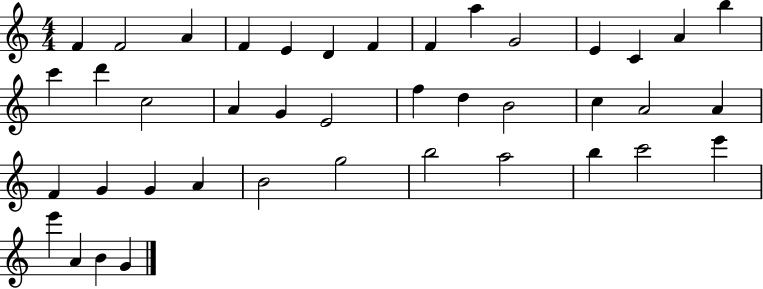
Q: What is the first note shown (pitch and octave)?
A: F4